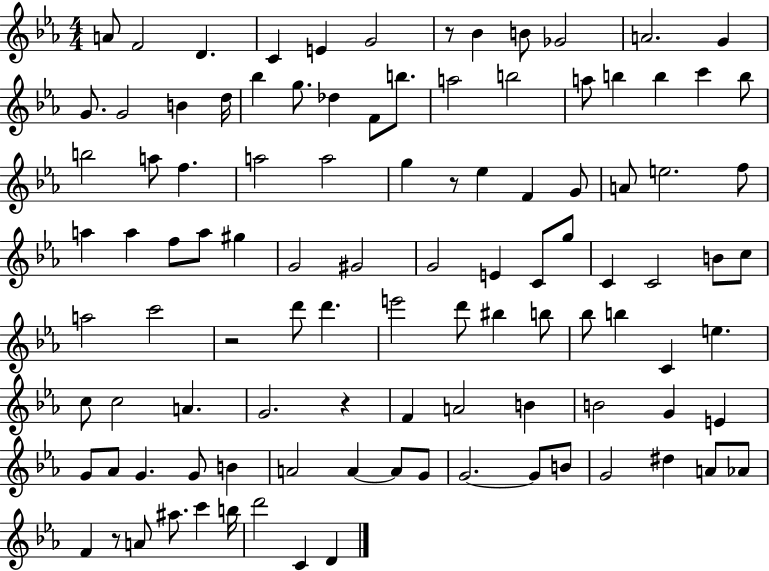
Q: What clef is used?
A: treble